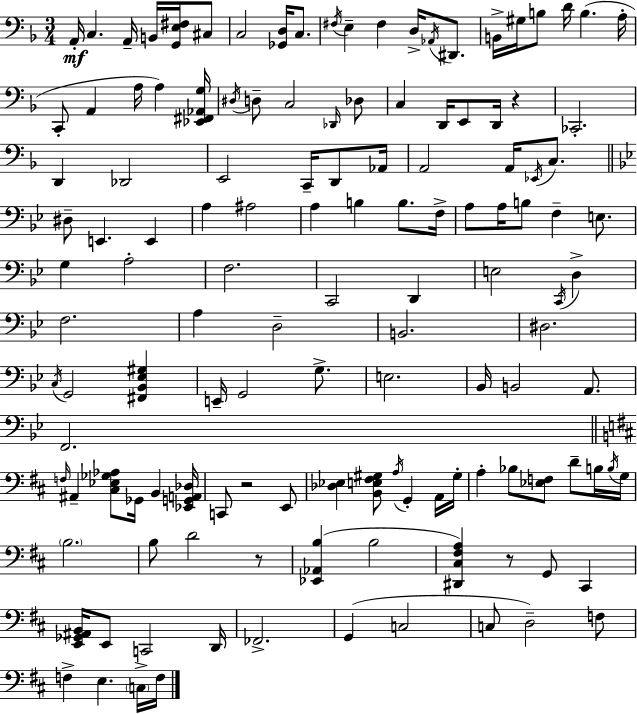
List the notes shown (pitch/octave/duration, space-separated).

A2/s C3/q. A2/s B2/s [G2,E3,F#3]/s C#3/e C3/h [Gb2,D3]/s C3/e. {F#3/s} E3/q F#3/q D3/s {Ab2/s} D#2/e. B2/s G#3/s B3/e D4/s B3/q. A3/s C2/e A2/q A3/s A3/q [Eb2,F#2,Ab2,G3]/s {D#3/s} D3/e C3/h {Db2/s} Db3/e C3/q D2/s E2/e D2/s R/q Cb2/h. D2/q Db2/h E2/h C2/s D2/e Ab2/s A2/h A2/s {Eb2/s} C3/e. D#3/e E2/q. E2/q A3/q A#3/h A3/q B3/q B3/e. F3/s A3/e A3/s B3/e F3/q E3/e. G3/q A3/h F3/h. C2/h D2/q E3/h {C2/s} D3/q F3/h. A3/q D3/h B2/h. D#3/h. {C3/s} G2/h [F#2,Bb2,Eb3,G#3]/q E2/s G2/h G3/e. E3/h. Bb2/s B2/h A2/e. F2/h. {F3/s} A#2/q [C#3,Eb3,Gb3,Ab3]/e Gb2/s B2/q [Eb2,G2,A2,Db3]/s C2/e R/h E2/e [Db3,Eb3]/q [B2,E3,F#3,G#3]/e {A3/s} G2/q A2/s G#3/s A3/q Bb3/e [Eb3,F3]/e D4/e B3/s {B3/s} G3/s B3/h. B3/e D4/h R/e [Eb2,Ab2,B3]/q B3/h [D#2,C#3,F#3,A3]/q R/e G2/e C#2/q [E2,Gb2,A#2,B2]/s E2/e C2/h D2/s Fb2/h. G2/q C3/h C3/e D3/h F3/e F3/q E3/q. C3/s F3/s